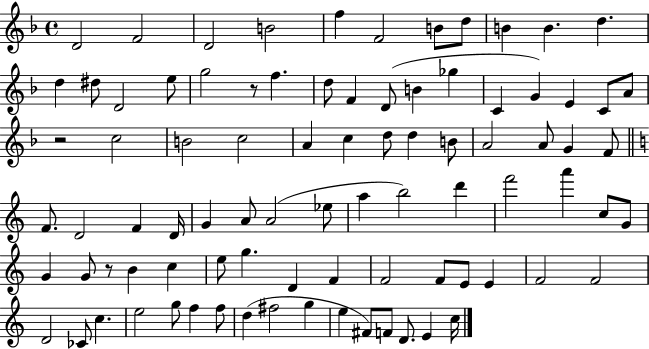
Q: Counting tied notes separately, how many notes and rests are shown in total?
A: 87